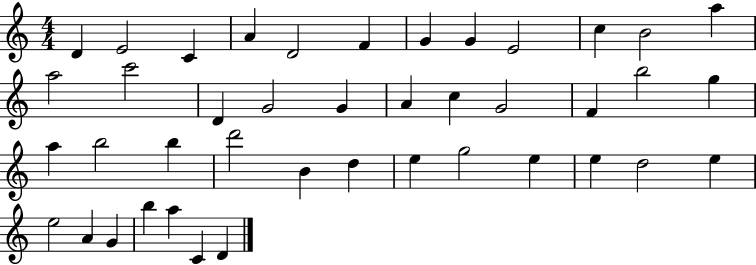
D4/q E4/h C4/q A4/q D4/h F4/q G4/q G4/q E4/h C5/q B4/h A5/q A5/h C6/h D4/q G4/h G4/q A4/q C5/q G4/h F4/q B5/h G5/q A5/q B5/h B5/q D6/h B4/q D5/q E5/q G5/h E5/q E5/q D5/h E5/q E5/h A4/q G4/q B5/q A5/q C4/q D4/q